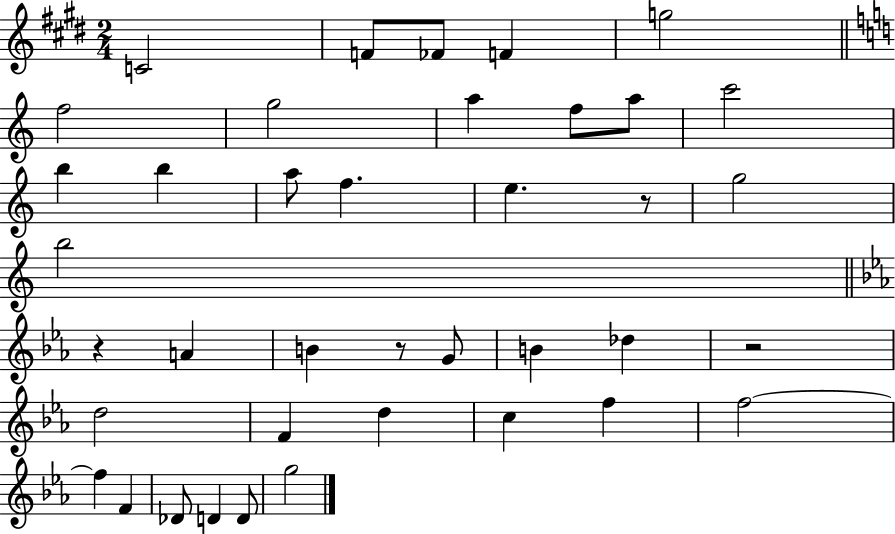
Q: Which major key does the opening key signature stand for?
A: E major